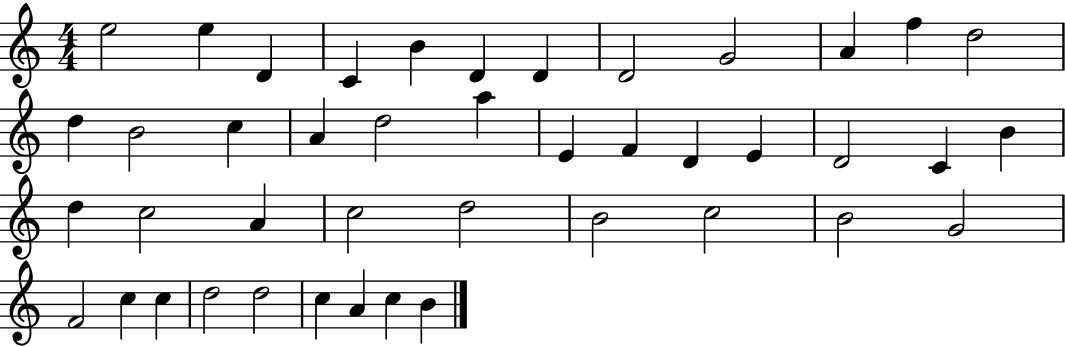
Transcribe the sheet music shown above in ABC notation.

X:1
T:
M:4/4
L:1/8
K:C
e4 e2 D2 | C2 B2 D2 D2 | D4 G4 | A2 f2 d4 |
d2 B4 c2 | A2 d4 a2 | E2 F2 D2 E2 | D4 C2 B2 |
d2 c4 A2 | c4 d4 | B4 c4 | B4 G4 |
F4 c2 c2 | d4 d4 | c2 A2 c2 B2 |]